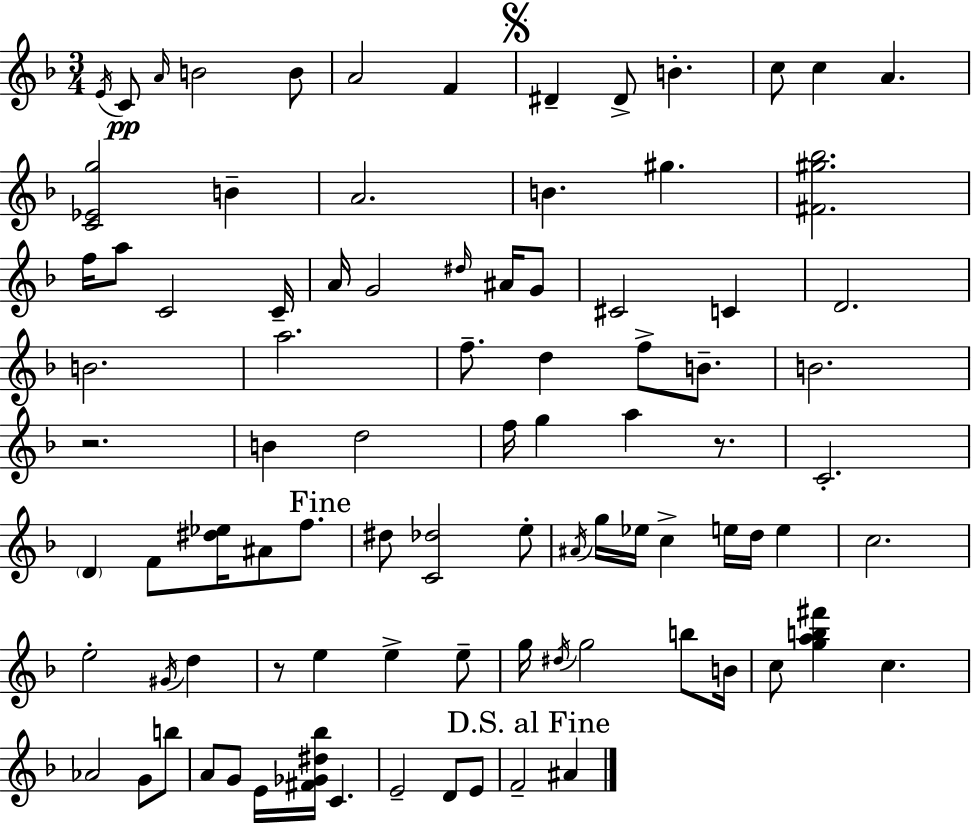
{
  \clef treble
  \numericTimeSignature
  \time 3/4
  \key f \major
  \acciaccatura { e'16 }\pp c'8 \grace { a'16 } b'2 b'8 | a'2 f'4 | \mark \markup { \musicglyph "scripts.segno" } dis'4-- dis'8-> b'4.-. | c''8 c''4 a'4. | \break <c' ees' g''>2 b'4-- | a'2. | b'4. gis''4. | <fis' gis'' bes''>2. | \break f''16 a''8 c'2 c'16-- | a'16 g'2 \grace { dis''16 } ais'16 g'8 | cis'2 c'4 | d'2. | \break b'2. | a''2. | f''8.-- d''4 f''8-> b'8.-- | b'2. | \break r2. | b'4 d''2 | f''16 g''4 a''4 r8. | c'2.-. | \break \parenthesize d'4 f'8 <dis'' ees''>16 ais'8 f''8. | \once \override Score.RehearsalMark.break-visibility = #begin-of-line-invisible \once \override Score.RehearsalMark.self-alignment-X = #RIGHT \mark "Fine" dis''8 <c' des''>2 e''8-. | \acciaccatura { ais'16 } g''16 ees''16 c''4-> e''16 d''16 e''4 | c''2. | \break e''2-. \acciaccatura { gis'16 } d''4 | r8 e''4 e''4-> e''8-- | g''16 \acciaccatura { dis''16 } g''2 b''8 b'16 | c''8 <g'' a'' b'' fis'''>4 c''4. | \break aes'2 g'8 b''8 | a'8 g'8 e'16 <fis' ges' dis'' bes''>16 c'4. | e'2-- d'8 e'8 | f'2-- ais'4 | \break \once \override Score.RehearsalMark.break-visibility = #begin-of-line-invisible \once \override Score.RehearsalMark.self-alignment-X = #RIGHT \mark "D.S. al Fine" \bar "|."
}